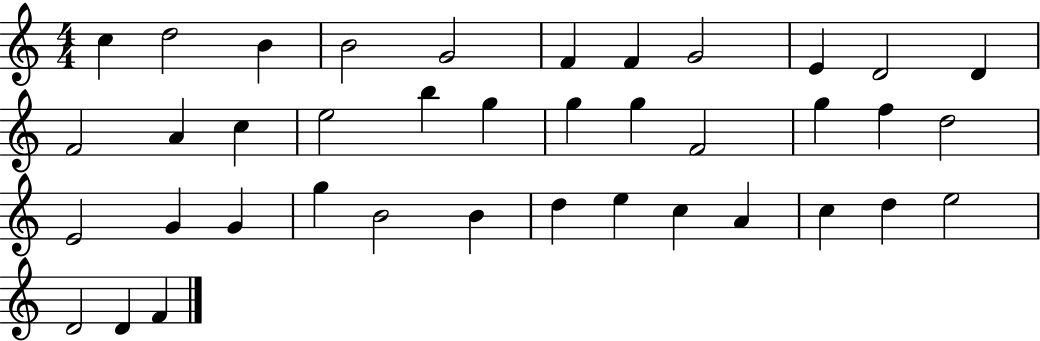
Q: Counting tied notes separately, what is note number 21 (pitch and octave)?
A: G5